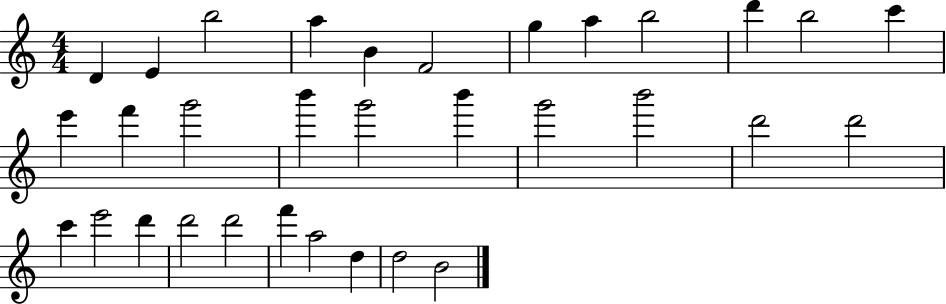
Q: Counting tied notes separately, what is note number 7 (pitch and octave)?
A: G5